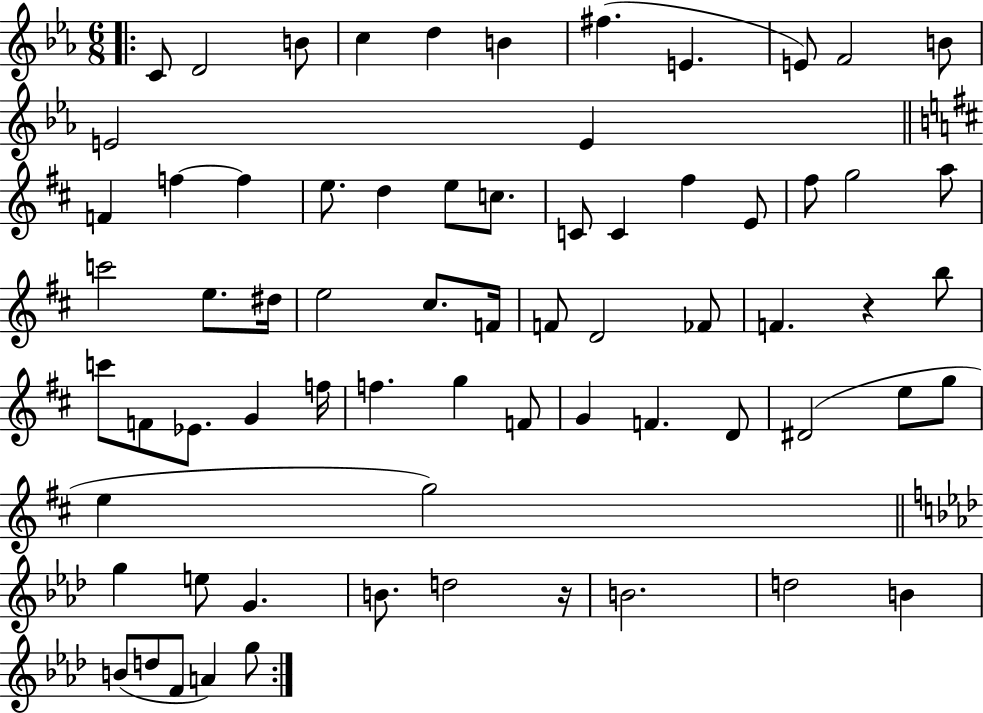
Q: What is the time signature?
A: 6/8